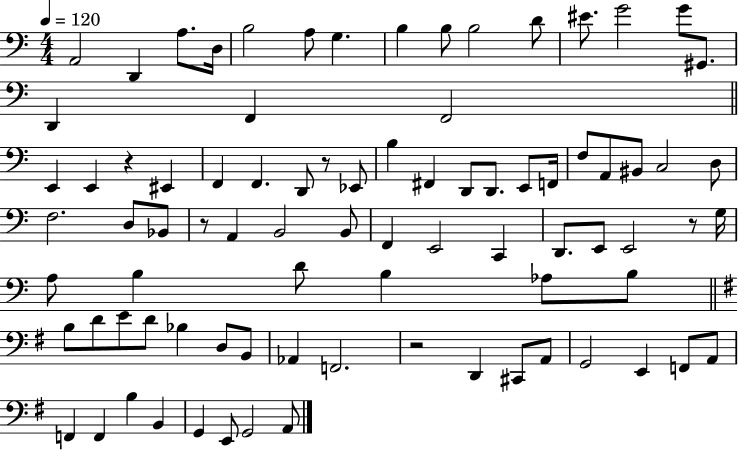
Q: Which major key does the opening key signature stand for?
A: C major